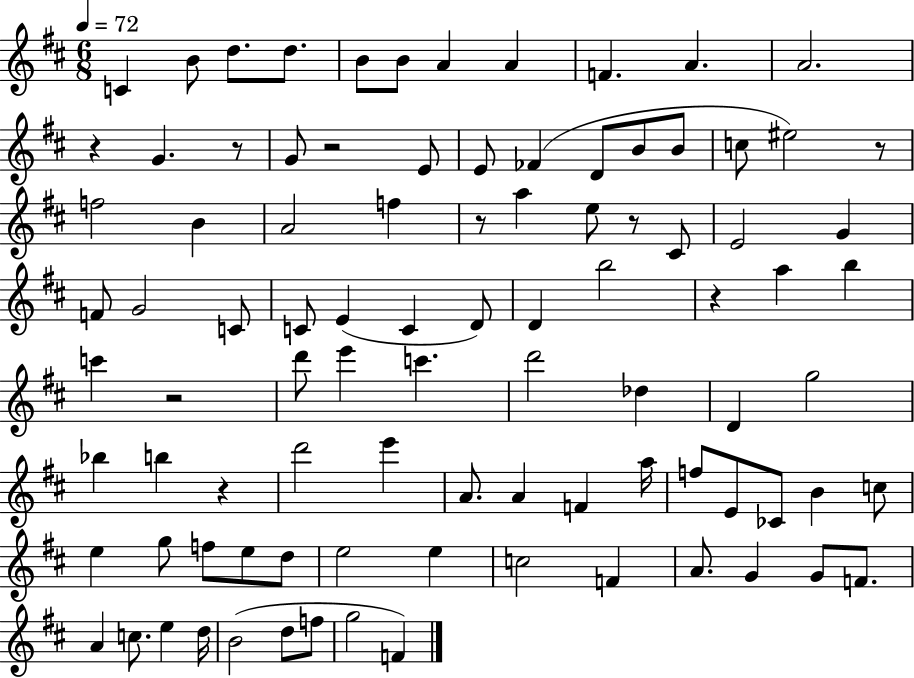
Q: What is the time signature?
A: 6/8